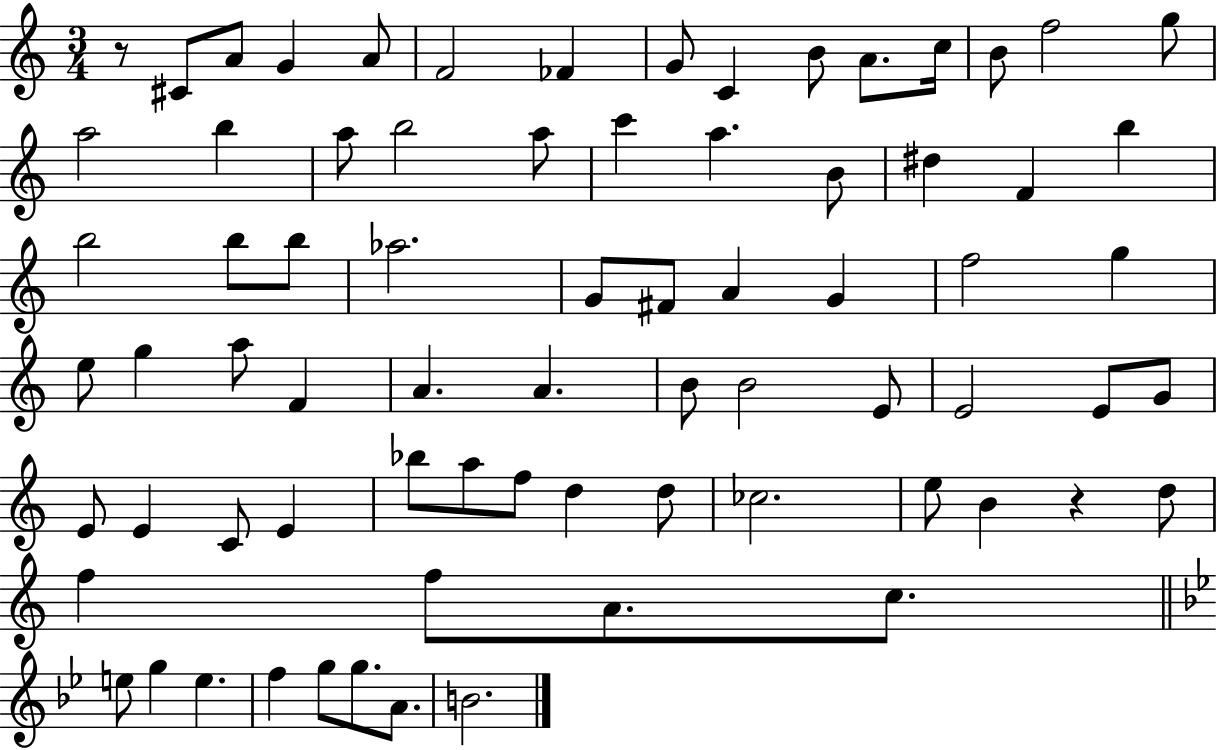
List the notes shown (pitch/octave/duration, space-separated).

R/e C#4/e A4/e G4/q A4/e F4/h Fb4/q G4/e C4/q B4/e A4/e. C5/s B4/e F5/h G5/e A5/h B5/q A5/e B5/h A5/e C6/q A5/q. B4/e D#5/q F4/q B5/q B5/h B5/e B5/e Ab5/h. G4/e F#4/e A4/q G4/q F5/h G5/q E5/e G5/q A5/e F4/q A4/q. A4/q. B4/e B4/h E4/e E4/h E4/e G4/e E4/e E4/q C4/e E4/q Bb5/e A5/e F5/e D5/q D5/e Cb5/h. E5/e B4/q R/q D5/e F5/q F5/e A4/e. C5/e. E5/e G5/q E5/q. F5/q G5/e G5/e. A4/e. B4/h.